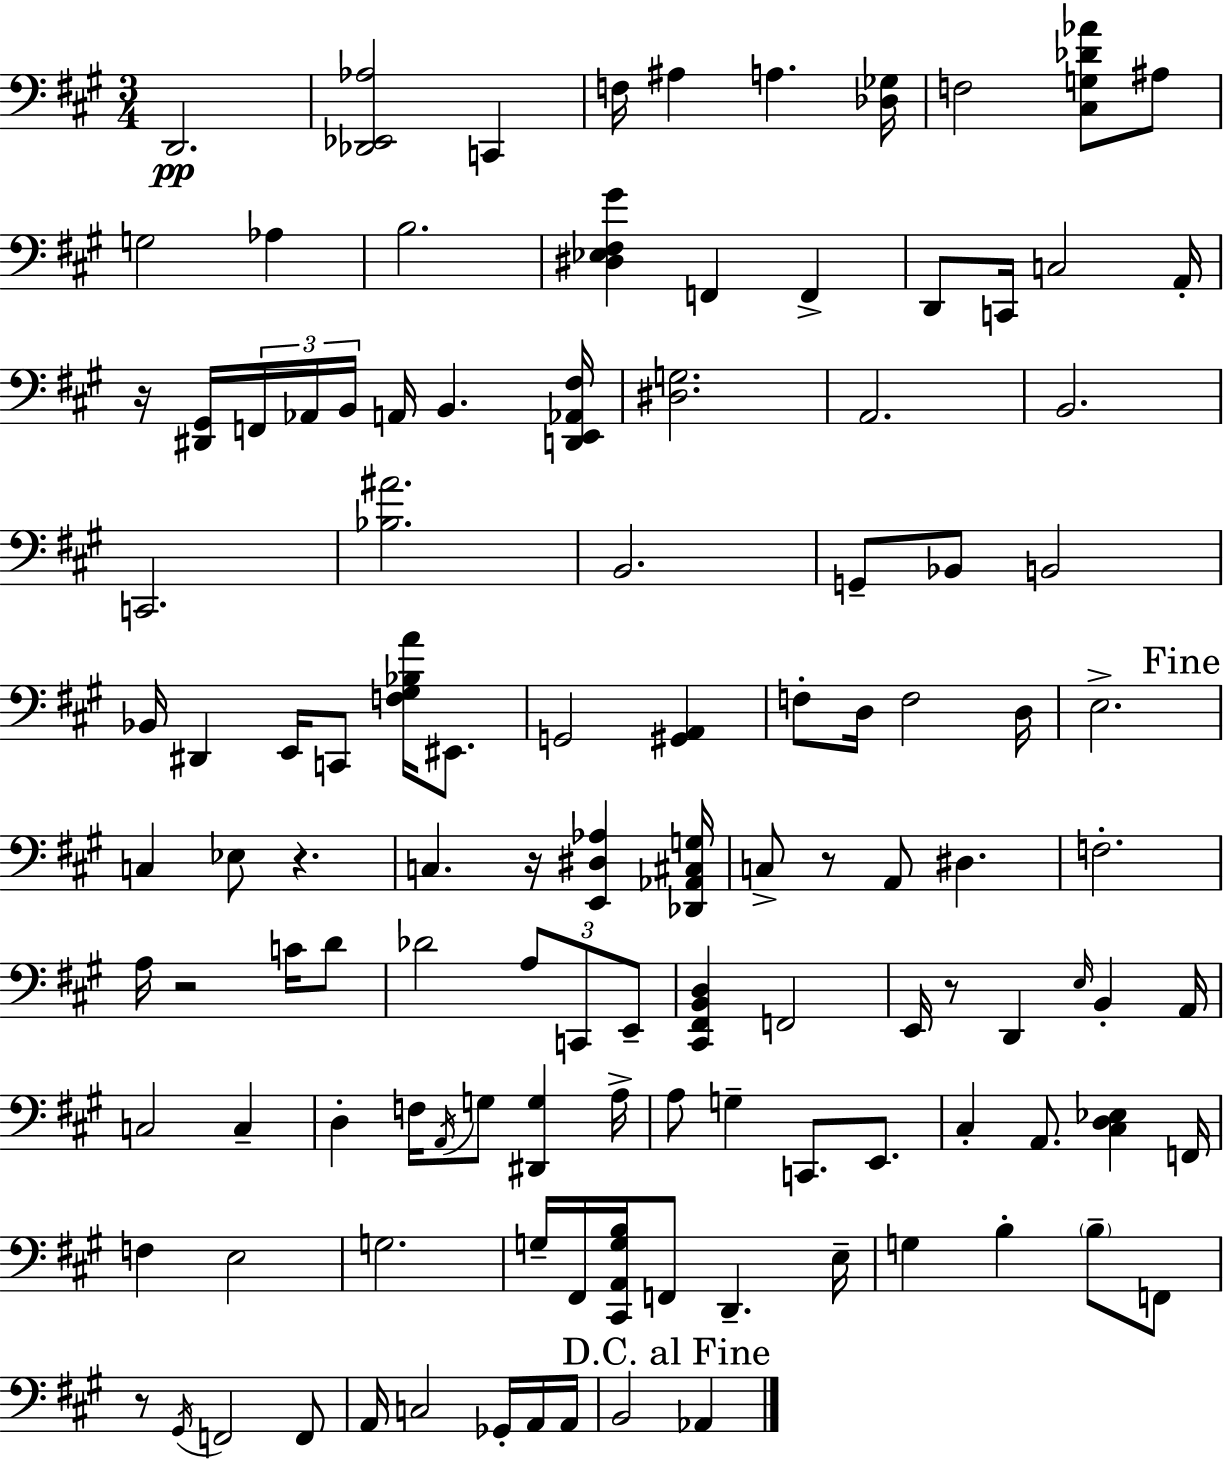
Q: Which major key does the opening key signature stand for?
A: A major